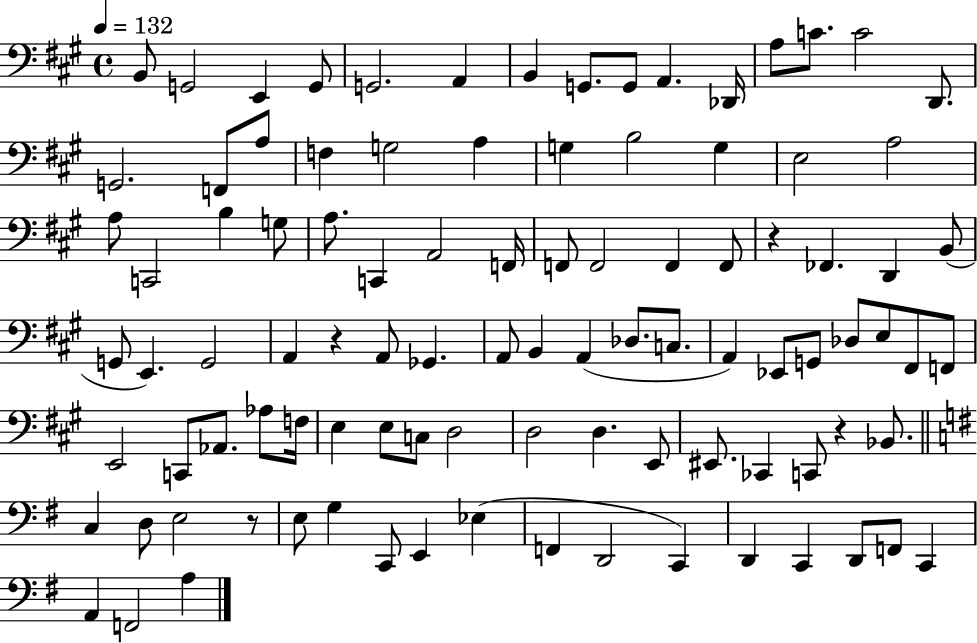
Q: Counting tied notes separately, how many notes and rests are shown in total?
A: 98